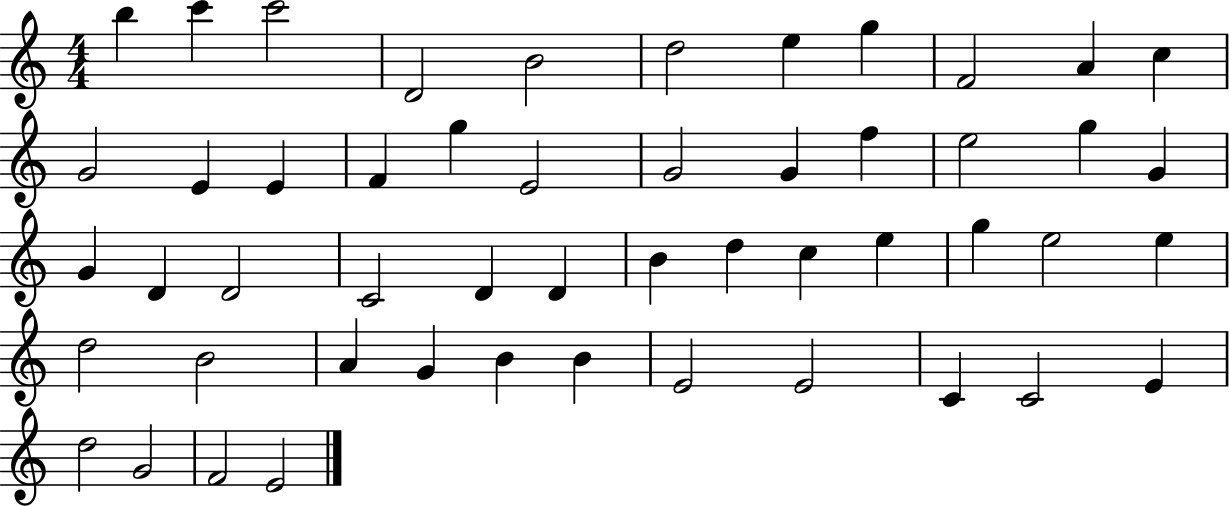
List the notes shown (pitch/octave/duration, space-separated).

B5/q C6/q C6/h D4/h B4/h D5/h E5/q G5/q F4/h A4/q C5/q G4/h E4/q E4/q F4/q G5/q E4/h G4/h G4/q F5/q E5/h G5/q G4/q G4/q D4/q D4/h C4/h D4/q D4/q B4/q D5/q C5/q E5/q G5/q E5/h E5/q D5/h B4/h A4/q G4/q B4/q B4/q E4/h E4/h C4/q C4/h E4/q D5/h G4/h F4/h E4/h